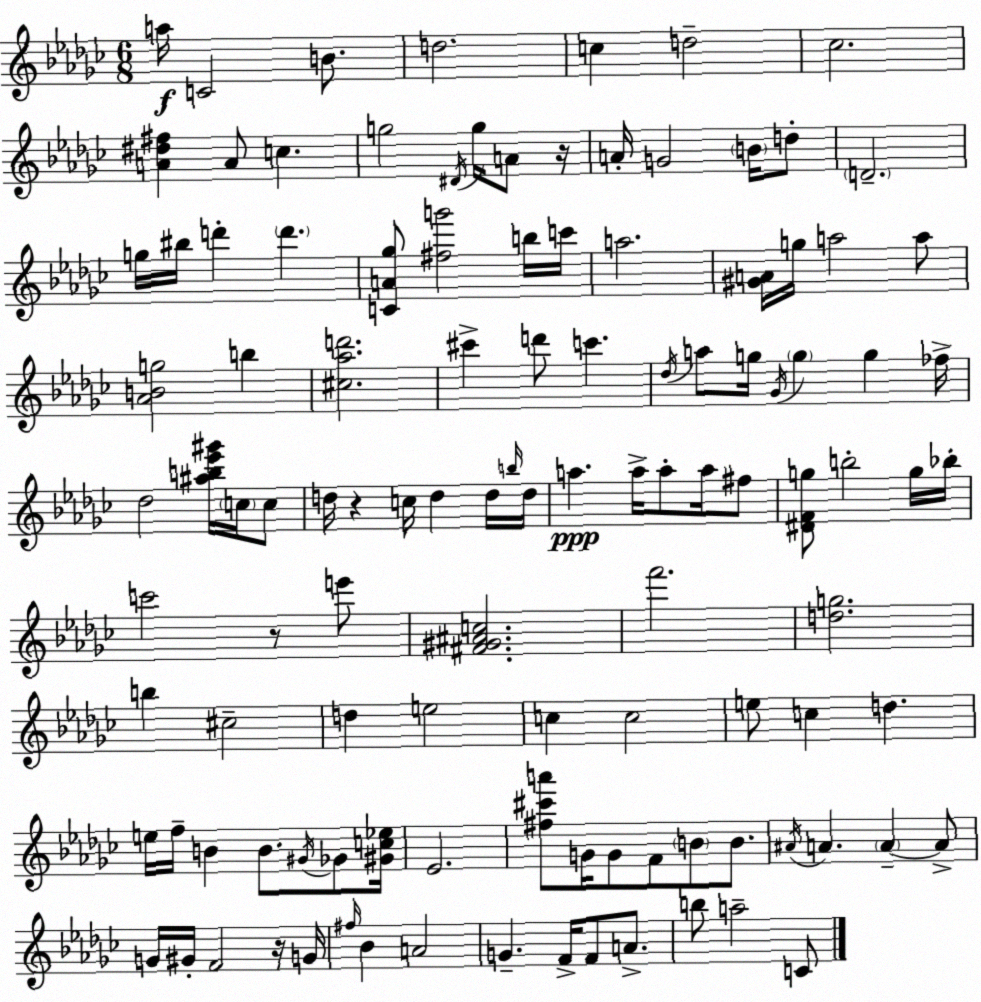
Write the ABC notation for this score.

X:1
T:
M:6/8
L:1/8
K:Ebm
!f!=a/2 =C4 =B3/2 | =d6 | =c2 !tenuto!=d4 | c6 |
[=A^d^f]2 =A =c3 | =g4 {/^D/2} =g/2 =A z/2 | .=A/2 =G4 =B/2 .=d | !tenuto!=D6 |
=g/2 ^b/2 .=d'2 =d'3 | [=C=Ag] [^f=g']4 =b/2 =c'/2 | =a6 | [^G=A]/2 =g/2 =a4 =a |
[A=B=g]4 =b2 | [^ca=d']6 | !accent!^c'2 =d' =c'3 | {/d/2} =a =g/2 {/_G/2} =g2 =g2 !accent!_f/2 |
d4 [^a=be'^g']/2 =c/2 =c | =d/2 z2 =c/2 =d2 =d/2 {=b/2} =d/2 | !ppp!=a3 !accent!=a/2 .=a =a/2 ^f | [^DF=g] .=b4 =g/2 ._b/2 |
=c'4 z =e' | [^F^G^A=c]6 | f'6 | [=d=g]6 |
=b2 !tenuto!^c4 | =d2 =e4 | =c2 =c4 | =e =c2 =d3 |
=e/2 !tenuto!f/2 =B2 =B3/2 {/^G/2} _G [^G=c_e]/2 | E6 | [^f^c'=a'] =G/2 =G =F =B =B3/2 | {/^A/2} =A3 !tenuto!=A2- !accent!=A |
=G/2 .^G/2 F4 z/2 =G/2 | {^f/2} B2 =A4 | !tenuto!=G3 !accent!F/2 F !accent!=A3/2 | =b !tenuto!=a4 =C |]